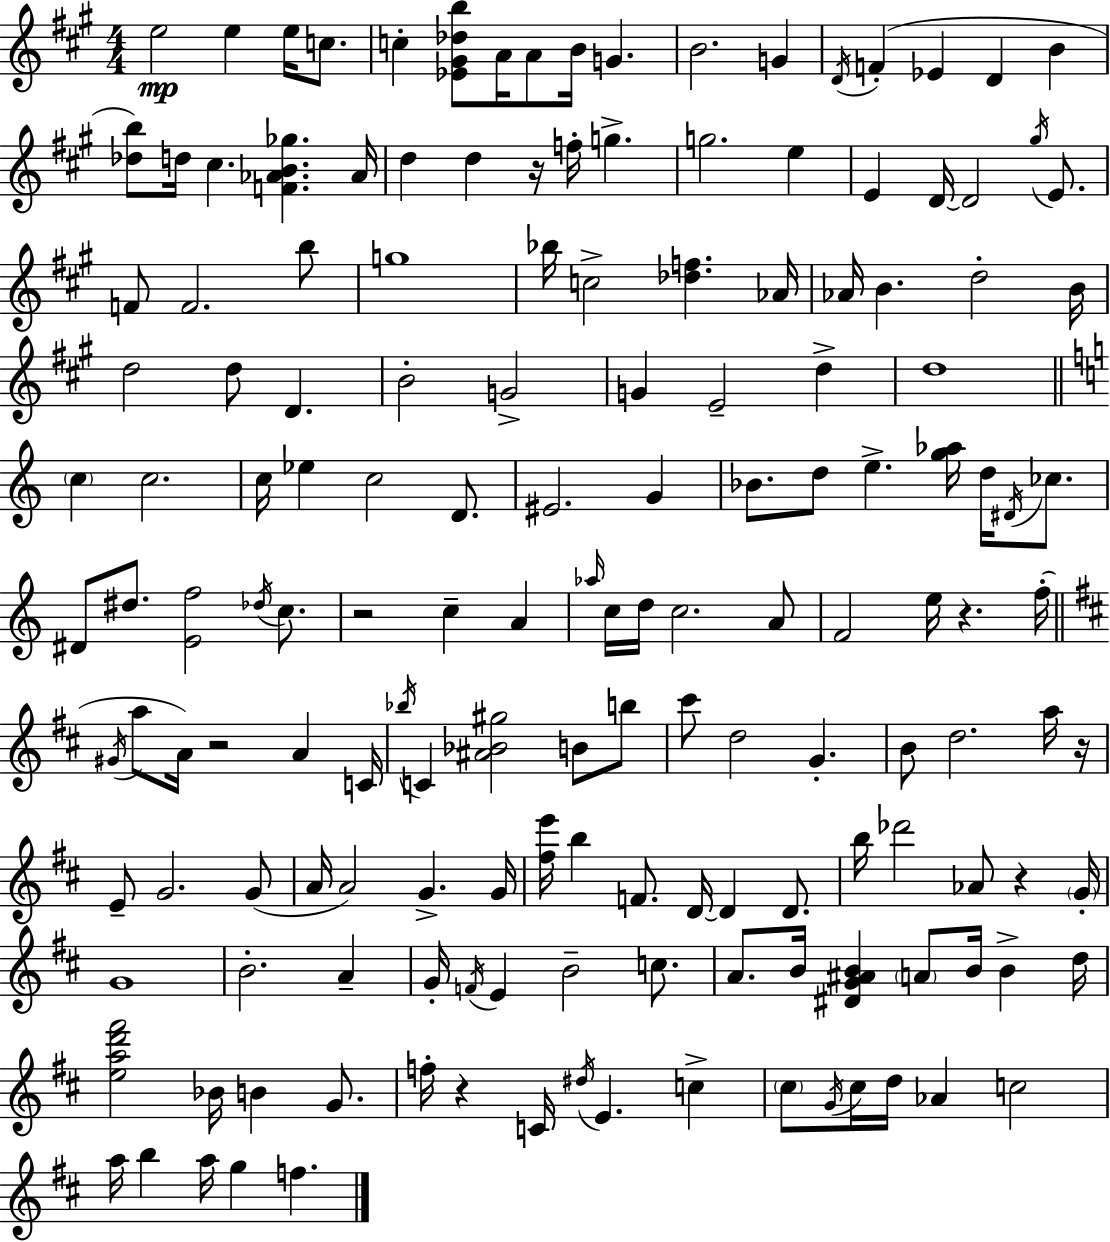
{
  \clef treble
  \numericTimeSignature
  \time 4/4
  \key a \major
  e''2\mp e''4 e''16 c''8. | c''4-. <ees' gis' des'' b''>8 a'16 a'8 b'16 g'4. | b'2. g'4 | \acciaccatura { d'16 } f'4-.( ees'4 d'4 b'4 | \break <des'' b''>8) d''16 cis''4. <f' aes' b' ges''>4. aes'16 | d''4 d''4 r16 f''16-. g''4.-> | g''2. e''4 | e'4 d'16~ d'2 \acciaccatura { gis''16 } e'8. | \break f'8 f'2. b''8 | g''1 | bes''16 c''2-> <des'' f''>4. aes'16 | aes'16 b'4. d''2-. b'16 | \break d''2 d''8 d'4. | b'2-. g'2-> | g'4 e'2-- d''4-> | d''1 | \break \bar "||" \break \key a \minor \parenthesize c''4 c''2. | c''16 ees''4 c''2 d'8. | eis'2. g'4 | bes'8. d''8 e''4.-> <g'' aes''>16 d''16 \acciaccatura { dis'16 } ces''8. | \break dis'8 dis''8. <e' f''>2 \acciaccatura { des''16 } c''8. | r2 c''4-- a'4 | \grace { aes''16 } c''16 d''16 c''2. a'8 | f'2 e''16 r4. f''16-.( | \break \bar "||" \break \key b \minor \acciaccatura { gis'16 } a''8 a'16) r2 a'4 c'16 | \acciaccatura { bes''16 } c'4 <ais' bes' gis''>2 b'8 b''8 | cis'''8 d''2 g'4.-. | b'8 d''2. a''16 r16 | \break e'8-- g'2. g'8( | a'16 a'2) g'4.-> g'16 | <fis'' e'''>16 b''4 f'8. d'16~ d'4 d'8. | b''16 des'''2 aes'8 r4 \parenthesize g'16-. | \break g'1 | b'2.-. a'4-- | g'16-. \acciaccatura { f'16 } e'4 b'2-- c''8. | a'8. b'16 <dis' g' ais' b'>4 \parenthesize a'8 b'16 b'4-> d''16 | \break <e'' a'' d''' fis'''>2 bes'16 b'4 g'8. | f''16-. r4 c'16 \acciaccatura { dis''16 } e'4. c''4-> | \parenthesize cis''8 \acciaccatura { g'16 } cis''16 d''16 aes'4 c''2 | a''16 b''4 a''16 g''4 f''4. | \break \bar "|."
}